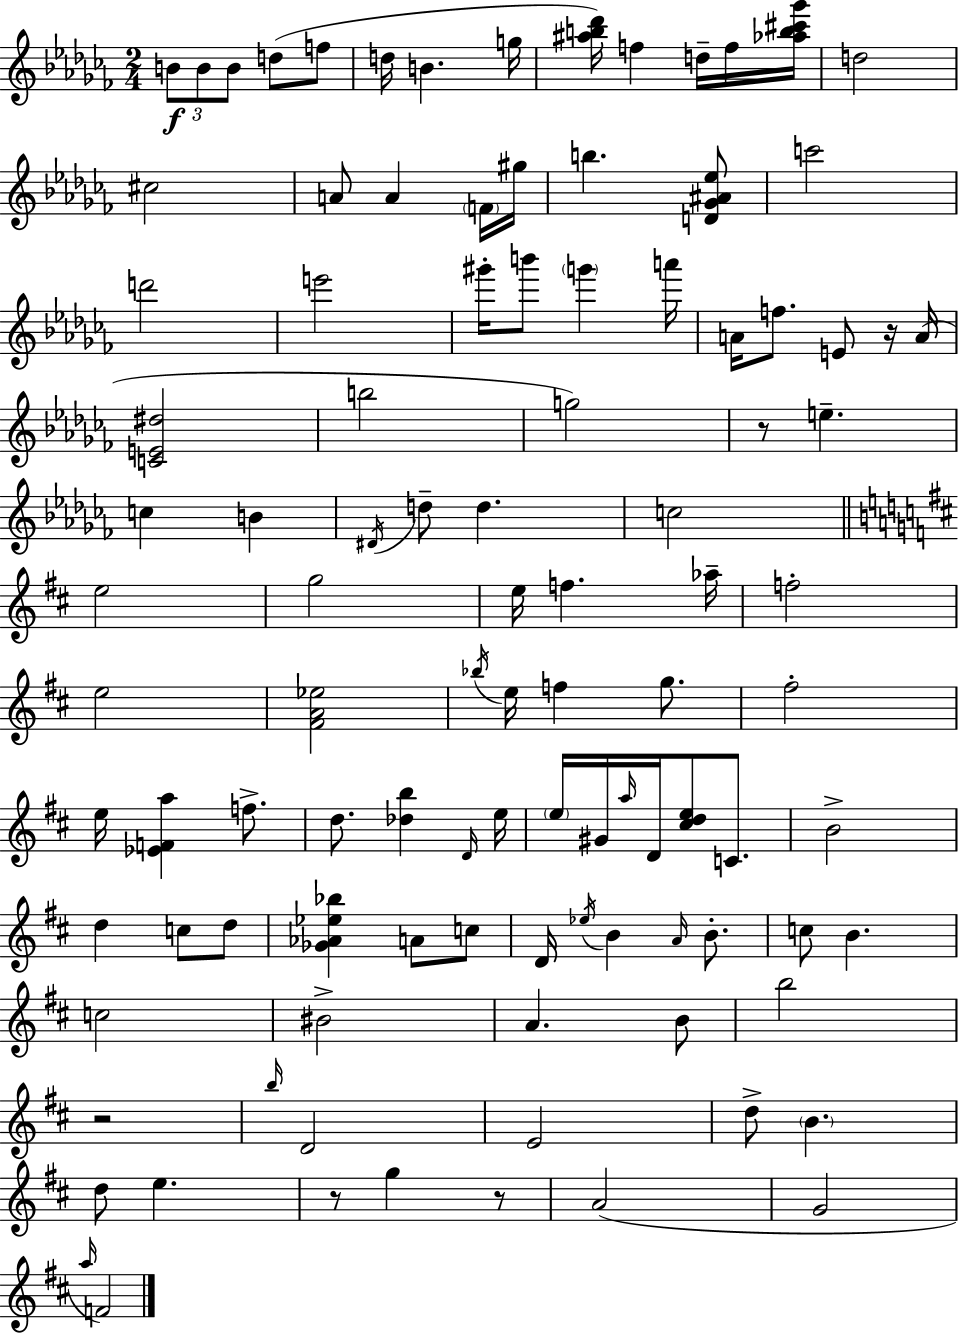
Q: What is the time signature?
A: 2/4